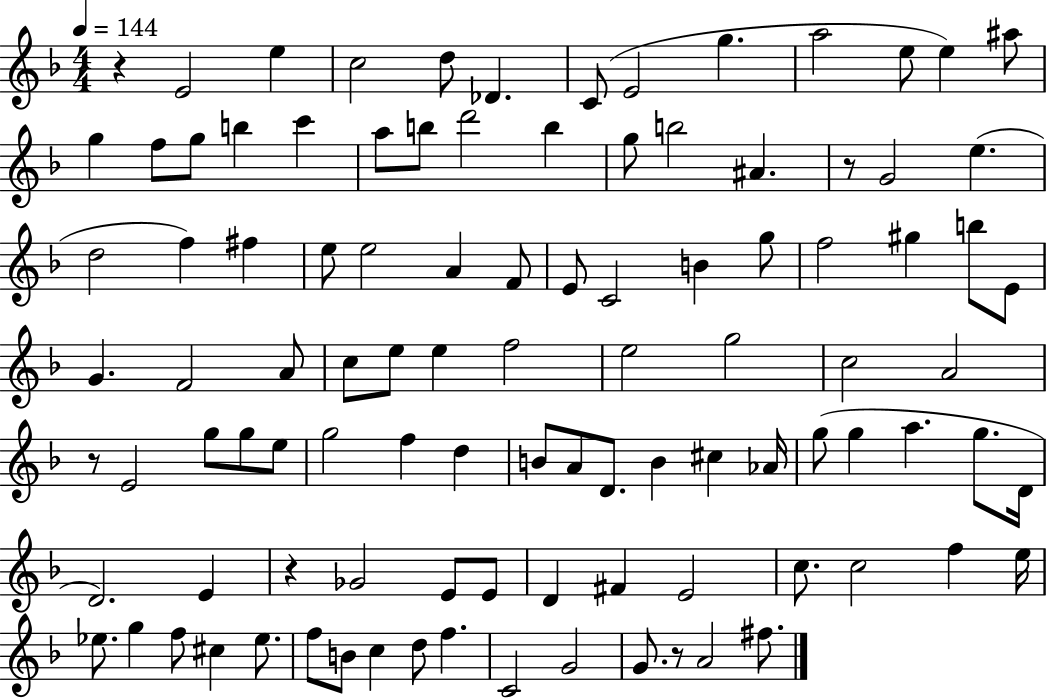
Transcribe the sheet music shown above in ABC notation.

X:1
T:
M:4/4
L:1/8
Q:1/4=144
K:F
z2 E4 e2 | c4 d _D3 | (C E4 g3 | a4 e e2) ^a |
g2 f g =b2 c'2 | a =b d'4 =b2 | g =b4 ^A3 | z G4 (e3 |
d4 f2) ^f2 | e e4 A2 F | E C4 =B2 g | f4 ^g2 =b E |
G3 F4 A | c e e2 f4 | e4 g4 | c4 A4 |
z E4 g g e | g4 f2 d2 | =B A D3/2 =B2 ^c2 _A/2 | (g g2 a3 g3/2 D/2 |
D6) E2 | z2 _G4 E E | D2 ^F2 E4 | c3/2 c4 f2 e/2 |
_e3/2 g2 f ^c2 _e3/2 | f =B c2 d f3 | C4 G4 | G3/2 z A4 ^f3/2 |]